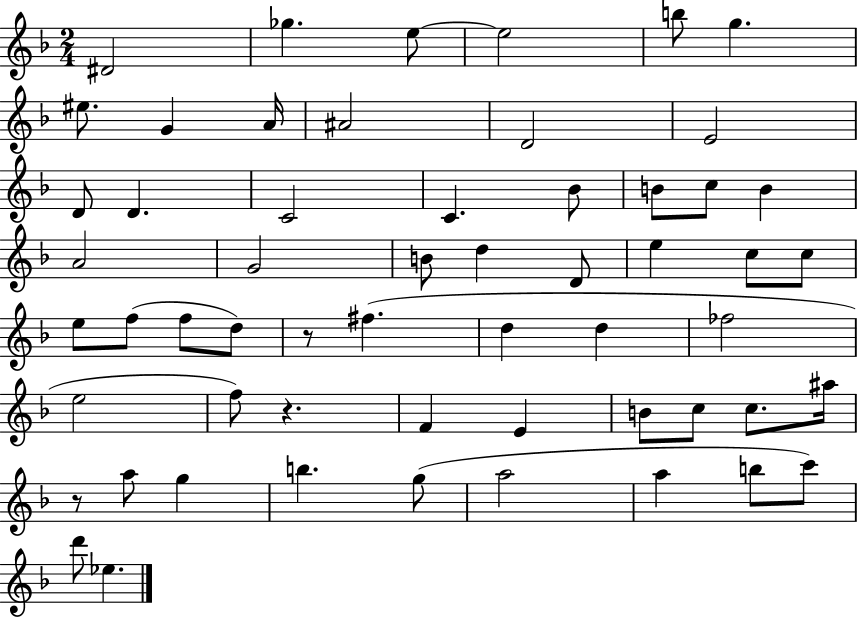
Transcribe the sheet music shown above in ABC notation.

X:1
T:
M:2/4
L:1/8
K:F
^D4 | _g3 e- | e4 | =b g3 |
^e3/2 G2 A/2 | ^A4 | D4 | E4 |
D D3 | C4 | C3 B | =B c =B2 |
A4 | G4 | =B d2 D | e2 c c |
e (f f d) | z (^f3 | d2 d2 | _f4 |
e4 | f) z3 | F2 E2 | =B c c3/2 ^a/2 |
z a g2 | =b3 (g | a4 | a2 =b c') |
d' _e3 |]